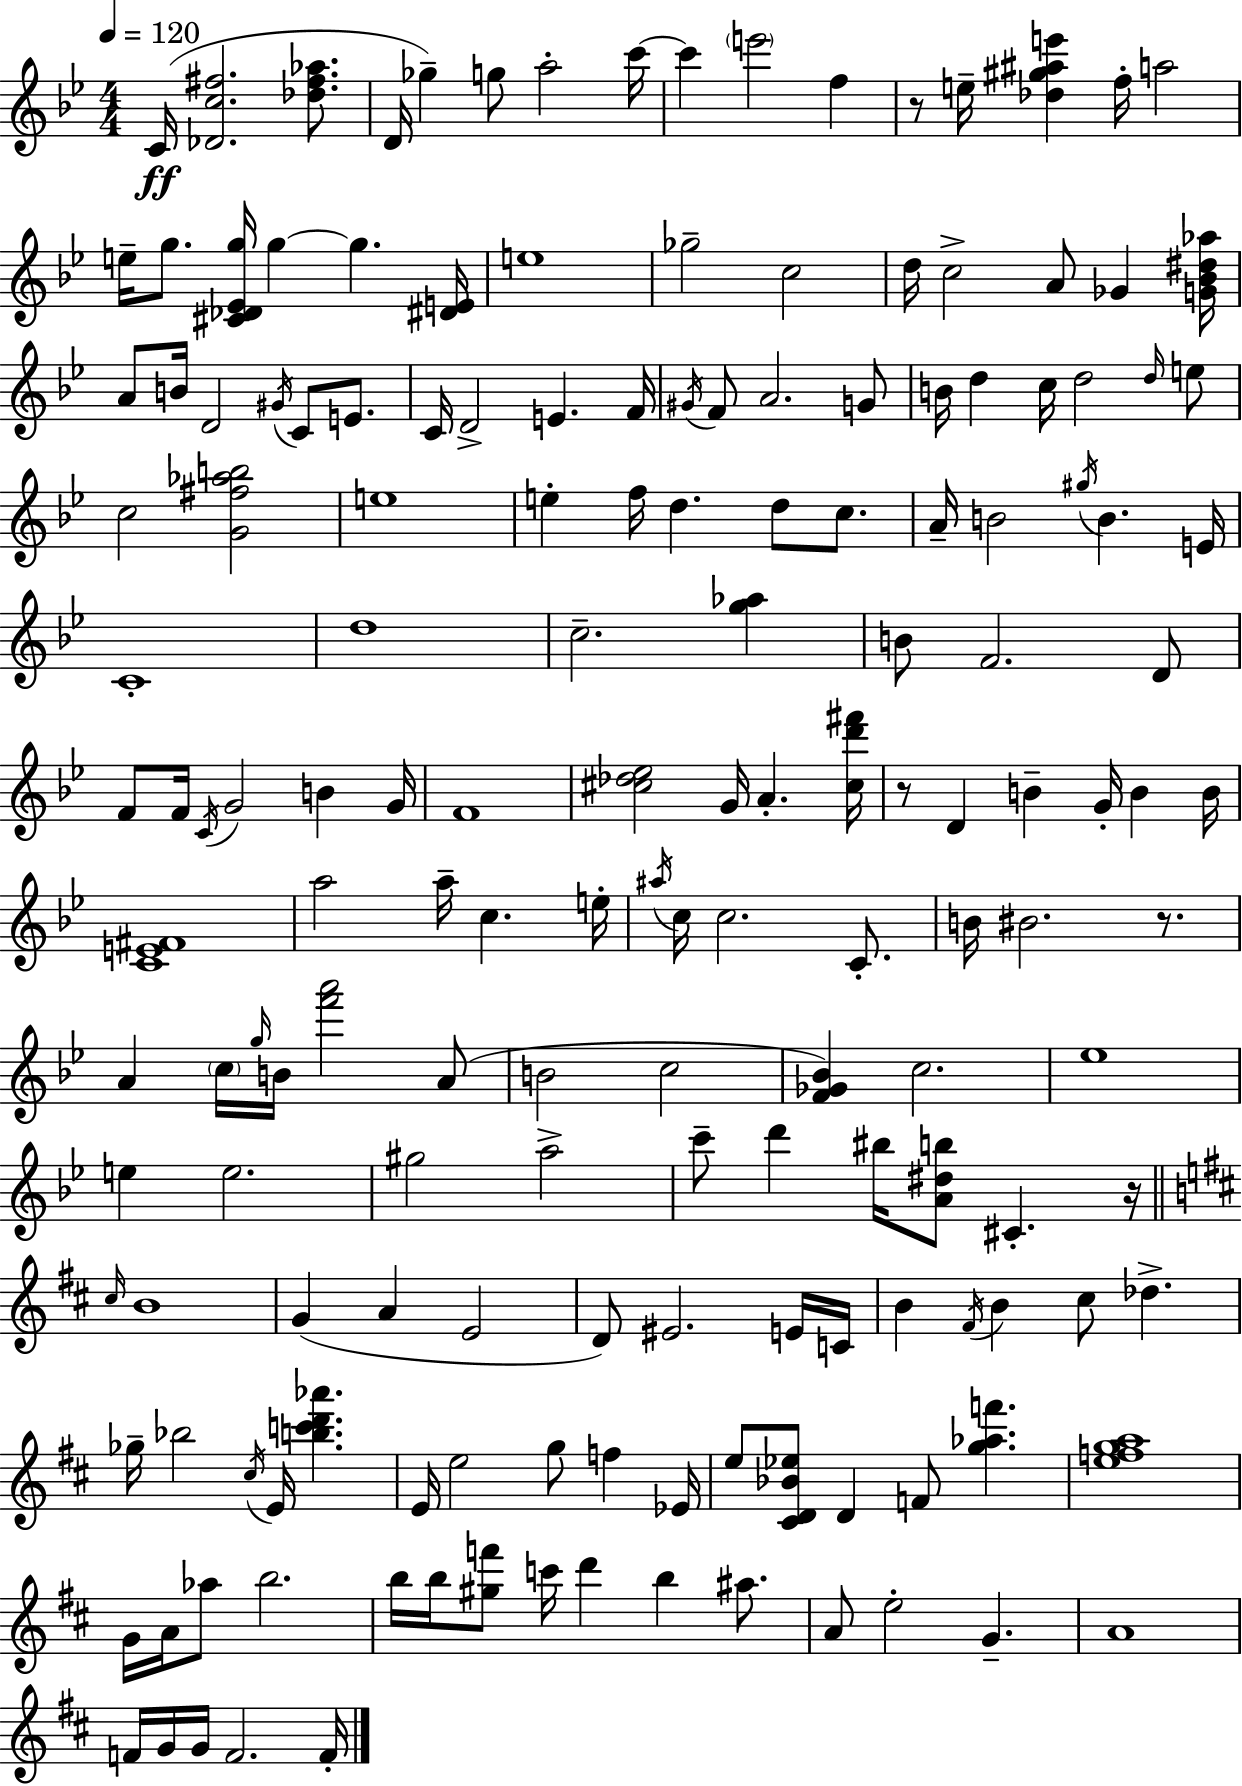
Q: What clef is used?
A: treble